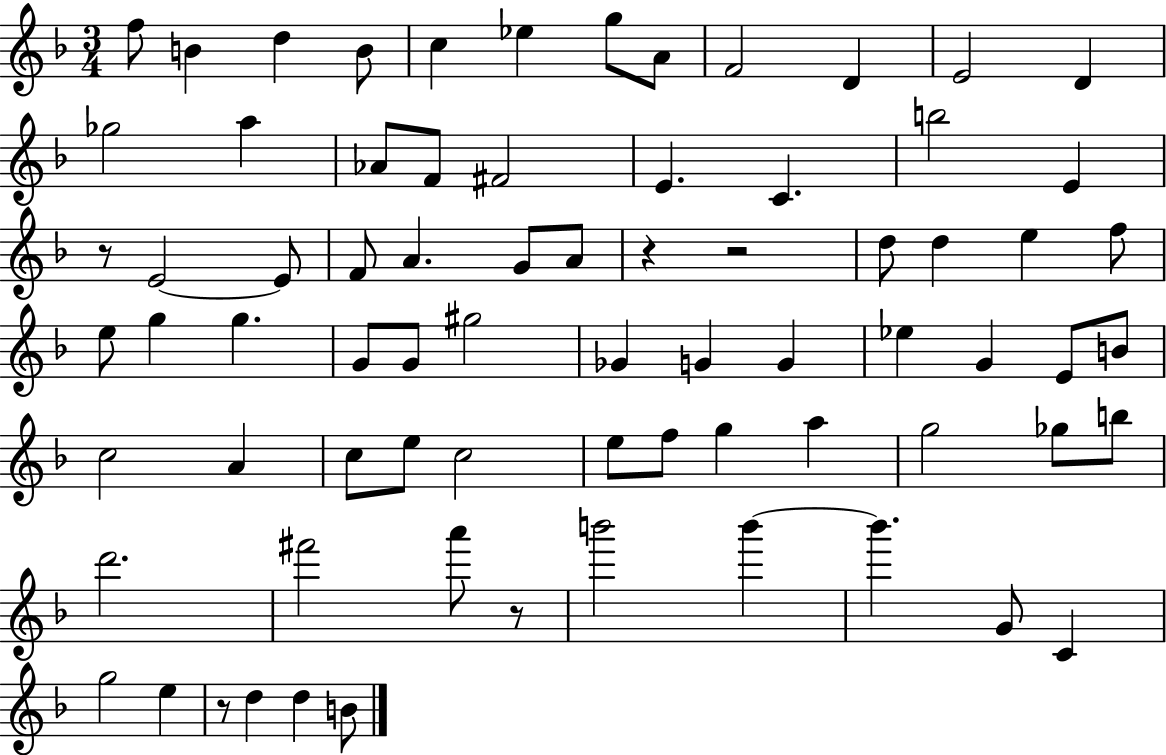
{
  \clef treble
  \numericTimeSignature
  \time 3/4
  \key f \major
  f''8 b'4 d''4 b'8 | c''4 ees''4 g''8 a'8 | f'2 d'4 | e'2 d'4 | \break ges''2 a''4 | aes'8 f'8 fis'2 | e'4. c'4. | b''2 e'4 | \break r8 e'2~ e'8 | f'8 a'4. g'8 a'8 | r4 r2 | d''8 d''4 e''4 f''8 | \break e''8 g''4 g''4. | g'8 g'8 gis''2 | ges'4 g'4 g'4 | ees''4 g'4 e'8 b'8 | \break c''2 a'4 | c''8 e''8 c''2 | e''8 f''8 g''4 a''4 | g''2 ges''8 b''8 | \break d'''2. | fis'''2 a'''8 r8 | b'''2 b'''4~ | b'''4. g'8 c'4 | \break g''2 e''4 | r8 d''4 d''4 b'8 | \bar "|."
}